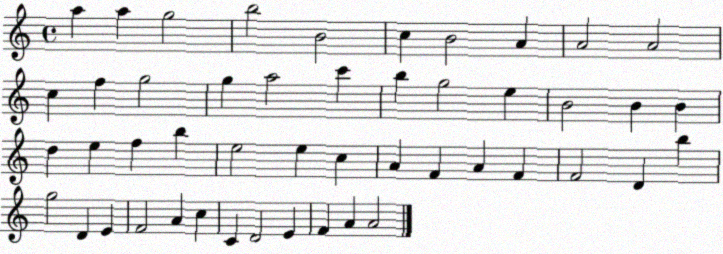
X:1
T:
M:C
L:1/8
K:C
a2 a2 g4 | b4 B4 | c2 B4 A2 | A4 A4 |
c2 f2 g4 | g2 a4 c'2 | b2 g4 e2 | B4 B2 B2 |
d2 e2 f2 b2 | e4 e2 c2 | A2 F2 A2 F2 | F4 D2 b2 |
g4 D2 E2 | F4 A2 c2 | C2 D4 E2 | F2 A2 A4 |]